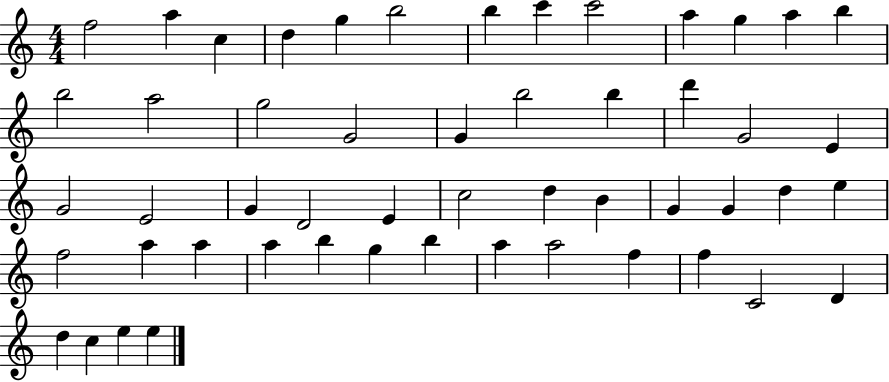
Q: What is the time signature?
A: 4/4